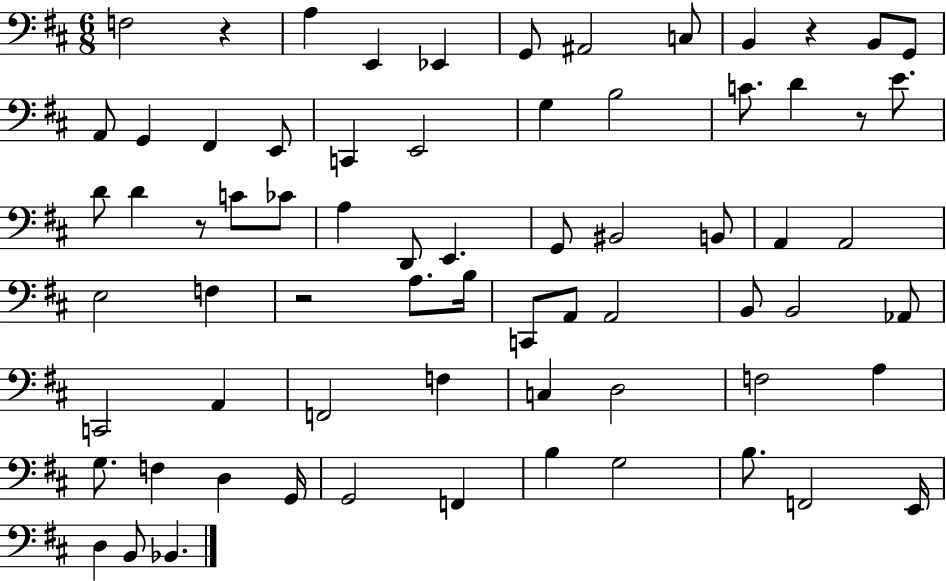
{
  \clef bass
  \numericTimeSignature
  \time 6/8
  \key d \major
  f2 r4 | a4 e,4 ees,4 | g,8 ais,2 c8 | b,4 r4 b,8 g,8 | \break a,8 g,4 fis,4 e,8 | c,4 e,2 | g4 b2 | c'8. d'4 r8 e'8. | \break d'8 d'4 r8 c'8 ces'8 | a4 d,8 e,4. | g,8 bis,2 b,8 | a,4 a,2 | \break e2 f4 | r2 a8. b16 | c,8 a,8 a,2 | b,8 b,2 aes,8 | \break c,2 a,4 | f,2 f4 | c4 d2 | f2 a4 | \break g8. f4 d4 g,16 | g,2 f,4 | b4 g2 | b8. f,2 e,16 | \break d4 b,8 bes,4. | \bar "|."
}